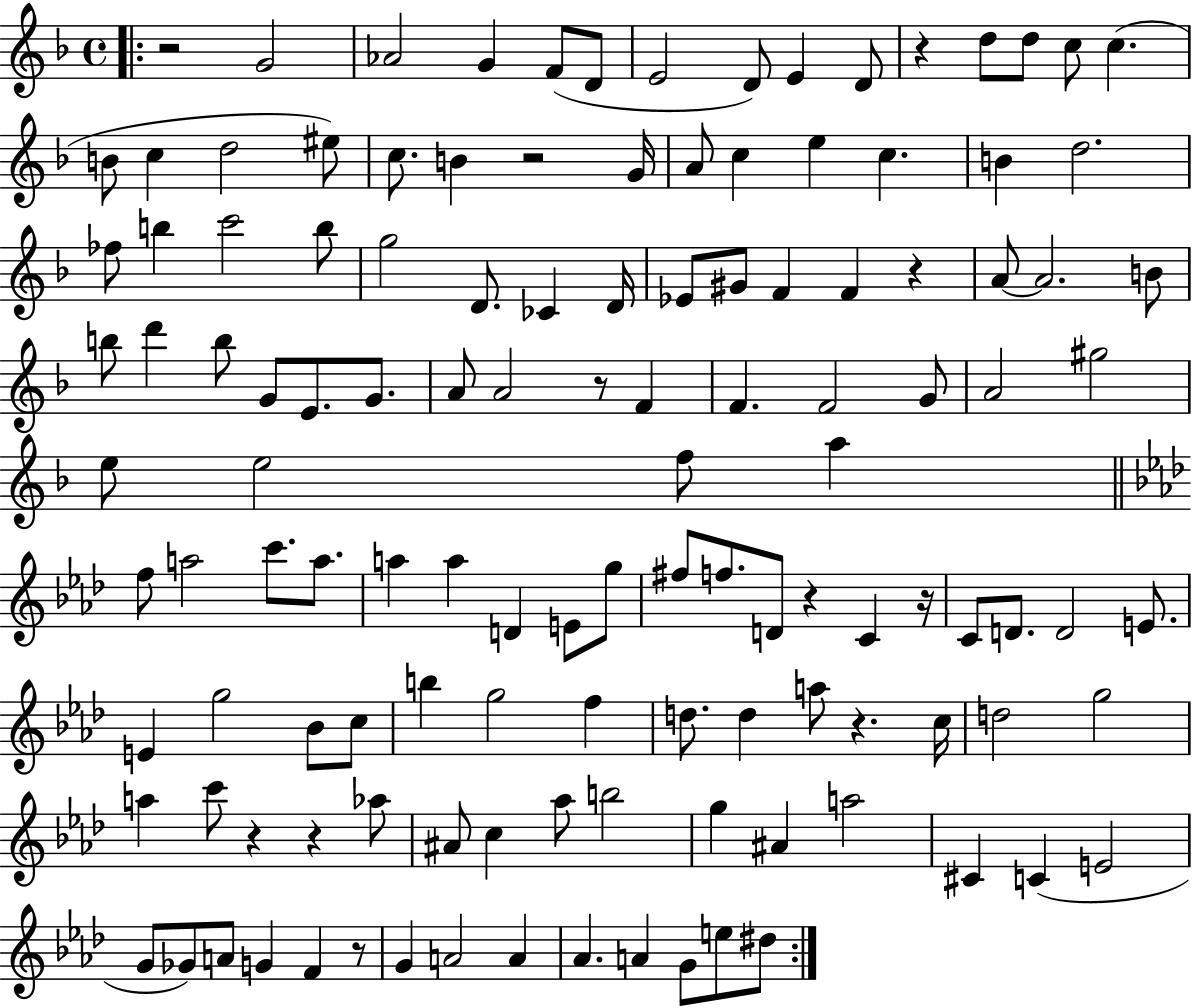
{
  \clef treble
  \time 4/4
  \defaultTimeSignature
  \key f \major
  \repeat volta 2 { \bar ".|:" r2 g'2 | aes'2 g'4 f'8( d'8 | e'2 d'8) e'4 d'8 | r4 d''8 d''8 c''8 c''4.( | \break b'8 c''4 d''2 eis''8) | c''8. b'4 r2 g'16 | a'8 c''4 e''4 c''4. | b'4 d''2. | \break fes''8 b''4 c'''2 b''8 | g''2 d'8. ces'4 d'16 | ees'8 gis'8 f'4 f'4 r4 | a'8~ a'2. b'8 | \break b''8 d'''4 b''8 g'8 e'8. g'8. | a'8 a'2 r8 f'4 | f'4. f'2 g'8 | a'2 gis''2 | \break e''8 e''2 f''8 a''4 | \bar "||" \break \key f \minor f''8 a''2 c'''8. a''8. | a''4 a''4 d'4 e'8 g''8 | fis''8 f''8. d'8 r4 c'4 r16 | c'8 d'8. d'2 e'8. | \break e'4 g''2 bes'8 c''8 | b''4 g''2 f''4 | d''8. d''4 a''8 r4. c''16 | d''2 g''2 | \break a''4 c'''8 r4 r4 aes''8 | ais'8 c''4 aes''8 b''2 | g''4 ais'4 a''2 | cis'4 c'4( e'2 | \break g'8 ges'8) a'8 g'4 f'4 r8 | g'4 a'2 a'4 | aes'4. a'4 g'8 e''8 dis''8 | }
}